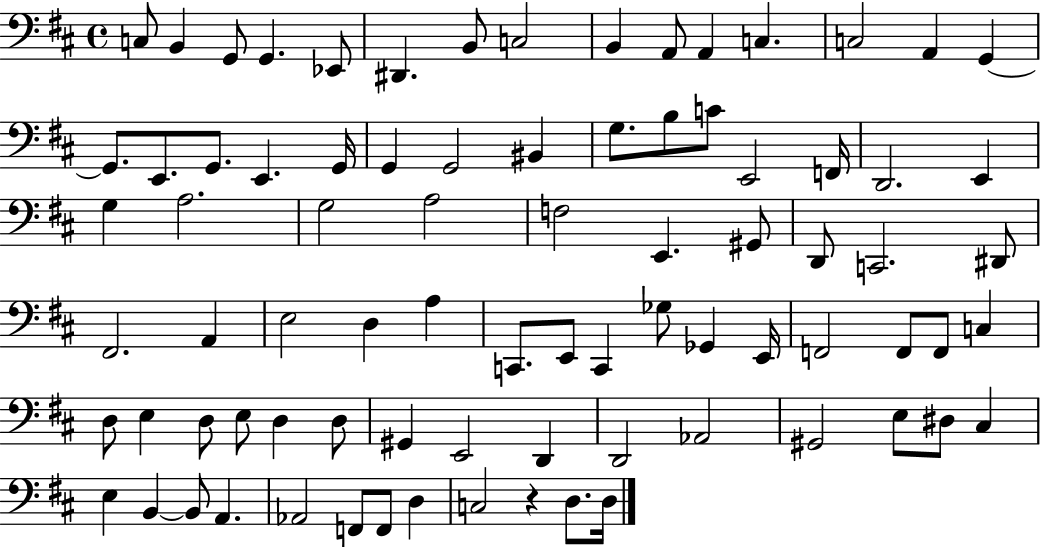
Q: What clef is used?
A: bass